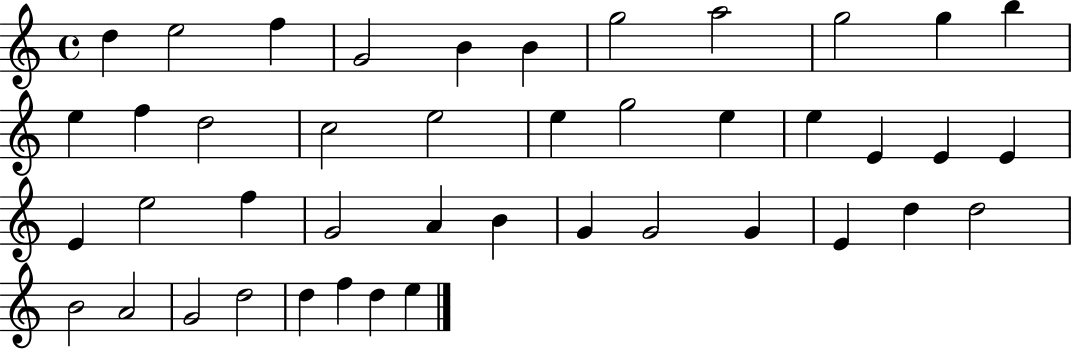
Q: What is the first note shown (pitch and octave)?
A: D5